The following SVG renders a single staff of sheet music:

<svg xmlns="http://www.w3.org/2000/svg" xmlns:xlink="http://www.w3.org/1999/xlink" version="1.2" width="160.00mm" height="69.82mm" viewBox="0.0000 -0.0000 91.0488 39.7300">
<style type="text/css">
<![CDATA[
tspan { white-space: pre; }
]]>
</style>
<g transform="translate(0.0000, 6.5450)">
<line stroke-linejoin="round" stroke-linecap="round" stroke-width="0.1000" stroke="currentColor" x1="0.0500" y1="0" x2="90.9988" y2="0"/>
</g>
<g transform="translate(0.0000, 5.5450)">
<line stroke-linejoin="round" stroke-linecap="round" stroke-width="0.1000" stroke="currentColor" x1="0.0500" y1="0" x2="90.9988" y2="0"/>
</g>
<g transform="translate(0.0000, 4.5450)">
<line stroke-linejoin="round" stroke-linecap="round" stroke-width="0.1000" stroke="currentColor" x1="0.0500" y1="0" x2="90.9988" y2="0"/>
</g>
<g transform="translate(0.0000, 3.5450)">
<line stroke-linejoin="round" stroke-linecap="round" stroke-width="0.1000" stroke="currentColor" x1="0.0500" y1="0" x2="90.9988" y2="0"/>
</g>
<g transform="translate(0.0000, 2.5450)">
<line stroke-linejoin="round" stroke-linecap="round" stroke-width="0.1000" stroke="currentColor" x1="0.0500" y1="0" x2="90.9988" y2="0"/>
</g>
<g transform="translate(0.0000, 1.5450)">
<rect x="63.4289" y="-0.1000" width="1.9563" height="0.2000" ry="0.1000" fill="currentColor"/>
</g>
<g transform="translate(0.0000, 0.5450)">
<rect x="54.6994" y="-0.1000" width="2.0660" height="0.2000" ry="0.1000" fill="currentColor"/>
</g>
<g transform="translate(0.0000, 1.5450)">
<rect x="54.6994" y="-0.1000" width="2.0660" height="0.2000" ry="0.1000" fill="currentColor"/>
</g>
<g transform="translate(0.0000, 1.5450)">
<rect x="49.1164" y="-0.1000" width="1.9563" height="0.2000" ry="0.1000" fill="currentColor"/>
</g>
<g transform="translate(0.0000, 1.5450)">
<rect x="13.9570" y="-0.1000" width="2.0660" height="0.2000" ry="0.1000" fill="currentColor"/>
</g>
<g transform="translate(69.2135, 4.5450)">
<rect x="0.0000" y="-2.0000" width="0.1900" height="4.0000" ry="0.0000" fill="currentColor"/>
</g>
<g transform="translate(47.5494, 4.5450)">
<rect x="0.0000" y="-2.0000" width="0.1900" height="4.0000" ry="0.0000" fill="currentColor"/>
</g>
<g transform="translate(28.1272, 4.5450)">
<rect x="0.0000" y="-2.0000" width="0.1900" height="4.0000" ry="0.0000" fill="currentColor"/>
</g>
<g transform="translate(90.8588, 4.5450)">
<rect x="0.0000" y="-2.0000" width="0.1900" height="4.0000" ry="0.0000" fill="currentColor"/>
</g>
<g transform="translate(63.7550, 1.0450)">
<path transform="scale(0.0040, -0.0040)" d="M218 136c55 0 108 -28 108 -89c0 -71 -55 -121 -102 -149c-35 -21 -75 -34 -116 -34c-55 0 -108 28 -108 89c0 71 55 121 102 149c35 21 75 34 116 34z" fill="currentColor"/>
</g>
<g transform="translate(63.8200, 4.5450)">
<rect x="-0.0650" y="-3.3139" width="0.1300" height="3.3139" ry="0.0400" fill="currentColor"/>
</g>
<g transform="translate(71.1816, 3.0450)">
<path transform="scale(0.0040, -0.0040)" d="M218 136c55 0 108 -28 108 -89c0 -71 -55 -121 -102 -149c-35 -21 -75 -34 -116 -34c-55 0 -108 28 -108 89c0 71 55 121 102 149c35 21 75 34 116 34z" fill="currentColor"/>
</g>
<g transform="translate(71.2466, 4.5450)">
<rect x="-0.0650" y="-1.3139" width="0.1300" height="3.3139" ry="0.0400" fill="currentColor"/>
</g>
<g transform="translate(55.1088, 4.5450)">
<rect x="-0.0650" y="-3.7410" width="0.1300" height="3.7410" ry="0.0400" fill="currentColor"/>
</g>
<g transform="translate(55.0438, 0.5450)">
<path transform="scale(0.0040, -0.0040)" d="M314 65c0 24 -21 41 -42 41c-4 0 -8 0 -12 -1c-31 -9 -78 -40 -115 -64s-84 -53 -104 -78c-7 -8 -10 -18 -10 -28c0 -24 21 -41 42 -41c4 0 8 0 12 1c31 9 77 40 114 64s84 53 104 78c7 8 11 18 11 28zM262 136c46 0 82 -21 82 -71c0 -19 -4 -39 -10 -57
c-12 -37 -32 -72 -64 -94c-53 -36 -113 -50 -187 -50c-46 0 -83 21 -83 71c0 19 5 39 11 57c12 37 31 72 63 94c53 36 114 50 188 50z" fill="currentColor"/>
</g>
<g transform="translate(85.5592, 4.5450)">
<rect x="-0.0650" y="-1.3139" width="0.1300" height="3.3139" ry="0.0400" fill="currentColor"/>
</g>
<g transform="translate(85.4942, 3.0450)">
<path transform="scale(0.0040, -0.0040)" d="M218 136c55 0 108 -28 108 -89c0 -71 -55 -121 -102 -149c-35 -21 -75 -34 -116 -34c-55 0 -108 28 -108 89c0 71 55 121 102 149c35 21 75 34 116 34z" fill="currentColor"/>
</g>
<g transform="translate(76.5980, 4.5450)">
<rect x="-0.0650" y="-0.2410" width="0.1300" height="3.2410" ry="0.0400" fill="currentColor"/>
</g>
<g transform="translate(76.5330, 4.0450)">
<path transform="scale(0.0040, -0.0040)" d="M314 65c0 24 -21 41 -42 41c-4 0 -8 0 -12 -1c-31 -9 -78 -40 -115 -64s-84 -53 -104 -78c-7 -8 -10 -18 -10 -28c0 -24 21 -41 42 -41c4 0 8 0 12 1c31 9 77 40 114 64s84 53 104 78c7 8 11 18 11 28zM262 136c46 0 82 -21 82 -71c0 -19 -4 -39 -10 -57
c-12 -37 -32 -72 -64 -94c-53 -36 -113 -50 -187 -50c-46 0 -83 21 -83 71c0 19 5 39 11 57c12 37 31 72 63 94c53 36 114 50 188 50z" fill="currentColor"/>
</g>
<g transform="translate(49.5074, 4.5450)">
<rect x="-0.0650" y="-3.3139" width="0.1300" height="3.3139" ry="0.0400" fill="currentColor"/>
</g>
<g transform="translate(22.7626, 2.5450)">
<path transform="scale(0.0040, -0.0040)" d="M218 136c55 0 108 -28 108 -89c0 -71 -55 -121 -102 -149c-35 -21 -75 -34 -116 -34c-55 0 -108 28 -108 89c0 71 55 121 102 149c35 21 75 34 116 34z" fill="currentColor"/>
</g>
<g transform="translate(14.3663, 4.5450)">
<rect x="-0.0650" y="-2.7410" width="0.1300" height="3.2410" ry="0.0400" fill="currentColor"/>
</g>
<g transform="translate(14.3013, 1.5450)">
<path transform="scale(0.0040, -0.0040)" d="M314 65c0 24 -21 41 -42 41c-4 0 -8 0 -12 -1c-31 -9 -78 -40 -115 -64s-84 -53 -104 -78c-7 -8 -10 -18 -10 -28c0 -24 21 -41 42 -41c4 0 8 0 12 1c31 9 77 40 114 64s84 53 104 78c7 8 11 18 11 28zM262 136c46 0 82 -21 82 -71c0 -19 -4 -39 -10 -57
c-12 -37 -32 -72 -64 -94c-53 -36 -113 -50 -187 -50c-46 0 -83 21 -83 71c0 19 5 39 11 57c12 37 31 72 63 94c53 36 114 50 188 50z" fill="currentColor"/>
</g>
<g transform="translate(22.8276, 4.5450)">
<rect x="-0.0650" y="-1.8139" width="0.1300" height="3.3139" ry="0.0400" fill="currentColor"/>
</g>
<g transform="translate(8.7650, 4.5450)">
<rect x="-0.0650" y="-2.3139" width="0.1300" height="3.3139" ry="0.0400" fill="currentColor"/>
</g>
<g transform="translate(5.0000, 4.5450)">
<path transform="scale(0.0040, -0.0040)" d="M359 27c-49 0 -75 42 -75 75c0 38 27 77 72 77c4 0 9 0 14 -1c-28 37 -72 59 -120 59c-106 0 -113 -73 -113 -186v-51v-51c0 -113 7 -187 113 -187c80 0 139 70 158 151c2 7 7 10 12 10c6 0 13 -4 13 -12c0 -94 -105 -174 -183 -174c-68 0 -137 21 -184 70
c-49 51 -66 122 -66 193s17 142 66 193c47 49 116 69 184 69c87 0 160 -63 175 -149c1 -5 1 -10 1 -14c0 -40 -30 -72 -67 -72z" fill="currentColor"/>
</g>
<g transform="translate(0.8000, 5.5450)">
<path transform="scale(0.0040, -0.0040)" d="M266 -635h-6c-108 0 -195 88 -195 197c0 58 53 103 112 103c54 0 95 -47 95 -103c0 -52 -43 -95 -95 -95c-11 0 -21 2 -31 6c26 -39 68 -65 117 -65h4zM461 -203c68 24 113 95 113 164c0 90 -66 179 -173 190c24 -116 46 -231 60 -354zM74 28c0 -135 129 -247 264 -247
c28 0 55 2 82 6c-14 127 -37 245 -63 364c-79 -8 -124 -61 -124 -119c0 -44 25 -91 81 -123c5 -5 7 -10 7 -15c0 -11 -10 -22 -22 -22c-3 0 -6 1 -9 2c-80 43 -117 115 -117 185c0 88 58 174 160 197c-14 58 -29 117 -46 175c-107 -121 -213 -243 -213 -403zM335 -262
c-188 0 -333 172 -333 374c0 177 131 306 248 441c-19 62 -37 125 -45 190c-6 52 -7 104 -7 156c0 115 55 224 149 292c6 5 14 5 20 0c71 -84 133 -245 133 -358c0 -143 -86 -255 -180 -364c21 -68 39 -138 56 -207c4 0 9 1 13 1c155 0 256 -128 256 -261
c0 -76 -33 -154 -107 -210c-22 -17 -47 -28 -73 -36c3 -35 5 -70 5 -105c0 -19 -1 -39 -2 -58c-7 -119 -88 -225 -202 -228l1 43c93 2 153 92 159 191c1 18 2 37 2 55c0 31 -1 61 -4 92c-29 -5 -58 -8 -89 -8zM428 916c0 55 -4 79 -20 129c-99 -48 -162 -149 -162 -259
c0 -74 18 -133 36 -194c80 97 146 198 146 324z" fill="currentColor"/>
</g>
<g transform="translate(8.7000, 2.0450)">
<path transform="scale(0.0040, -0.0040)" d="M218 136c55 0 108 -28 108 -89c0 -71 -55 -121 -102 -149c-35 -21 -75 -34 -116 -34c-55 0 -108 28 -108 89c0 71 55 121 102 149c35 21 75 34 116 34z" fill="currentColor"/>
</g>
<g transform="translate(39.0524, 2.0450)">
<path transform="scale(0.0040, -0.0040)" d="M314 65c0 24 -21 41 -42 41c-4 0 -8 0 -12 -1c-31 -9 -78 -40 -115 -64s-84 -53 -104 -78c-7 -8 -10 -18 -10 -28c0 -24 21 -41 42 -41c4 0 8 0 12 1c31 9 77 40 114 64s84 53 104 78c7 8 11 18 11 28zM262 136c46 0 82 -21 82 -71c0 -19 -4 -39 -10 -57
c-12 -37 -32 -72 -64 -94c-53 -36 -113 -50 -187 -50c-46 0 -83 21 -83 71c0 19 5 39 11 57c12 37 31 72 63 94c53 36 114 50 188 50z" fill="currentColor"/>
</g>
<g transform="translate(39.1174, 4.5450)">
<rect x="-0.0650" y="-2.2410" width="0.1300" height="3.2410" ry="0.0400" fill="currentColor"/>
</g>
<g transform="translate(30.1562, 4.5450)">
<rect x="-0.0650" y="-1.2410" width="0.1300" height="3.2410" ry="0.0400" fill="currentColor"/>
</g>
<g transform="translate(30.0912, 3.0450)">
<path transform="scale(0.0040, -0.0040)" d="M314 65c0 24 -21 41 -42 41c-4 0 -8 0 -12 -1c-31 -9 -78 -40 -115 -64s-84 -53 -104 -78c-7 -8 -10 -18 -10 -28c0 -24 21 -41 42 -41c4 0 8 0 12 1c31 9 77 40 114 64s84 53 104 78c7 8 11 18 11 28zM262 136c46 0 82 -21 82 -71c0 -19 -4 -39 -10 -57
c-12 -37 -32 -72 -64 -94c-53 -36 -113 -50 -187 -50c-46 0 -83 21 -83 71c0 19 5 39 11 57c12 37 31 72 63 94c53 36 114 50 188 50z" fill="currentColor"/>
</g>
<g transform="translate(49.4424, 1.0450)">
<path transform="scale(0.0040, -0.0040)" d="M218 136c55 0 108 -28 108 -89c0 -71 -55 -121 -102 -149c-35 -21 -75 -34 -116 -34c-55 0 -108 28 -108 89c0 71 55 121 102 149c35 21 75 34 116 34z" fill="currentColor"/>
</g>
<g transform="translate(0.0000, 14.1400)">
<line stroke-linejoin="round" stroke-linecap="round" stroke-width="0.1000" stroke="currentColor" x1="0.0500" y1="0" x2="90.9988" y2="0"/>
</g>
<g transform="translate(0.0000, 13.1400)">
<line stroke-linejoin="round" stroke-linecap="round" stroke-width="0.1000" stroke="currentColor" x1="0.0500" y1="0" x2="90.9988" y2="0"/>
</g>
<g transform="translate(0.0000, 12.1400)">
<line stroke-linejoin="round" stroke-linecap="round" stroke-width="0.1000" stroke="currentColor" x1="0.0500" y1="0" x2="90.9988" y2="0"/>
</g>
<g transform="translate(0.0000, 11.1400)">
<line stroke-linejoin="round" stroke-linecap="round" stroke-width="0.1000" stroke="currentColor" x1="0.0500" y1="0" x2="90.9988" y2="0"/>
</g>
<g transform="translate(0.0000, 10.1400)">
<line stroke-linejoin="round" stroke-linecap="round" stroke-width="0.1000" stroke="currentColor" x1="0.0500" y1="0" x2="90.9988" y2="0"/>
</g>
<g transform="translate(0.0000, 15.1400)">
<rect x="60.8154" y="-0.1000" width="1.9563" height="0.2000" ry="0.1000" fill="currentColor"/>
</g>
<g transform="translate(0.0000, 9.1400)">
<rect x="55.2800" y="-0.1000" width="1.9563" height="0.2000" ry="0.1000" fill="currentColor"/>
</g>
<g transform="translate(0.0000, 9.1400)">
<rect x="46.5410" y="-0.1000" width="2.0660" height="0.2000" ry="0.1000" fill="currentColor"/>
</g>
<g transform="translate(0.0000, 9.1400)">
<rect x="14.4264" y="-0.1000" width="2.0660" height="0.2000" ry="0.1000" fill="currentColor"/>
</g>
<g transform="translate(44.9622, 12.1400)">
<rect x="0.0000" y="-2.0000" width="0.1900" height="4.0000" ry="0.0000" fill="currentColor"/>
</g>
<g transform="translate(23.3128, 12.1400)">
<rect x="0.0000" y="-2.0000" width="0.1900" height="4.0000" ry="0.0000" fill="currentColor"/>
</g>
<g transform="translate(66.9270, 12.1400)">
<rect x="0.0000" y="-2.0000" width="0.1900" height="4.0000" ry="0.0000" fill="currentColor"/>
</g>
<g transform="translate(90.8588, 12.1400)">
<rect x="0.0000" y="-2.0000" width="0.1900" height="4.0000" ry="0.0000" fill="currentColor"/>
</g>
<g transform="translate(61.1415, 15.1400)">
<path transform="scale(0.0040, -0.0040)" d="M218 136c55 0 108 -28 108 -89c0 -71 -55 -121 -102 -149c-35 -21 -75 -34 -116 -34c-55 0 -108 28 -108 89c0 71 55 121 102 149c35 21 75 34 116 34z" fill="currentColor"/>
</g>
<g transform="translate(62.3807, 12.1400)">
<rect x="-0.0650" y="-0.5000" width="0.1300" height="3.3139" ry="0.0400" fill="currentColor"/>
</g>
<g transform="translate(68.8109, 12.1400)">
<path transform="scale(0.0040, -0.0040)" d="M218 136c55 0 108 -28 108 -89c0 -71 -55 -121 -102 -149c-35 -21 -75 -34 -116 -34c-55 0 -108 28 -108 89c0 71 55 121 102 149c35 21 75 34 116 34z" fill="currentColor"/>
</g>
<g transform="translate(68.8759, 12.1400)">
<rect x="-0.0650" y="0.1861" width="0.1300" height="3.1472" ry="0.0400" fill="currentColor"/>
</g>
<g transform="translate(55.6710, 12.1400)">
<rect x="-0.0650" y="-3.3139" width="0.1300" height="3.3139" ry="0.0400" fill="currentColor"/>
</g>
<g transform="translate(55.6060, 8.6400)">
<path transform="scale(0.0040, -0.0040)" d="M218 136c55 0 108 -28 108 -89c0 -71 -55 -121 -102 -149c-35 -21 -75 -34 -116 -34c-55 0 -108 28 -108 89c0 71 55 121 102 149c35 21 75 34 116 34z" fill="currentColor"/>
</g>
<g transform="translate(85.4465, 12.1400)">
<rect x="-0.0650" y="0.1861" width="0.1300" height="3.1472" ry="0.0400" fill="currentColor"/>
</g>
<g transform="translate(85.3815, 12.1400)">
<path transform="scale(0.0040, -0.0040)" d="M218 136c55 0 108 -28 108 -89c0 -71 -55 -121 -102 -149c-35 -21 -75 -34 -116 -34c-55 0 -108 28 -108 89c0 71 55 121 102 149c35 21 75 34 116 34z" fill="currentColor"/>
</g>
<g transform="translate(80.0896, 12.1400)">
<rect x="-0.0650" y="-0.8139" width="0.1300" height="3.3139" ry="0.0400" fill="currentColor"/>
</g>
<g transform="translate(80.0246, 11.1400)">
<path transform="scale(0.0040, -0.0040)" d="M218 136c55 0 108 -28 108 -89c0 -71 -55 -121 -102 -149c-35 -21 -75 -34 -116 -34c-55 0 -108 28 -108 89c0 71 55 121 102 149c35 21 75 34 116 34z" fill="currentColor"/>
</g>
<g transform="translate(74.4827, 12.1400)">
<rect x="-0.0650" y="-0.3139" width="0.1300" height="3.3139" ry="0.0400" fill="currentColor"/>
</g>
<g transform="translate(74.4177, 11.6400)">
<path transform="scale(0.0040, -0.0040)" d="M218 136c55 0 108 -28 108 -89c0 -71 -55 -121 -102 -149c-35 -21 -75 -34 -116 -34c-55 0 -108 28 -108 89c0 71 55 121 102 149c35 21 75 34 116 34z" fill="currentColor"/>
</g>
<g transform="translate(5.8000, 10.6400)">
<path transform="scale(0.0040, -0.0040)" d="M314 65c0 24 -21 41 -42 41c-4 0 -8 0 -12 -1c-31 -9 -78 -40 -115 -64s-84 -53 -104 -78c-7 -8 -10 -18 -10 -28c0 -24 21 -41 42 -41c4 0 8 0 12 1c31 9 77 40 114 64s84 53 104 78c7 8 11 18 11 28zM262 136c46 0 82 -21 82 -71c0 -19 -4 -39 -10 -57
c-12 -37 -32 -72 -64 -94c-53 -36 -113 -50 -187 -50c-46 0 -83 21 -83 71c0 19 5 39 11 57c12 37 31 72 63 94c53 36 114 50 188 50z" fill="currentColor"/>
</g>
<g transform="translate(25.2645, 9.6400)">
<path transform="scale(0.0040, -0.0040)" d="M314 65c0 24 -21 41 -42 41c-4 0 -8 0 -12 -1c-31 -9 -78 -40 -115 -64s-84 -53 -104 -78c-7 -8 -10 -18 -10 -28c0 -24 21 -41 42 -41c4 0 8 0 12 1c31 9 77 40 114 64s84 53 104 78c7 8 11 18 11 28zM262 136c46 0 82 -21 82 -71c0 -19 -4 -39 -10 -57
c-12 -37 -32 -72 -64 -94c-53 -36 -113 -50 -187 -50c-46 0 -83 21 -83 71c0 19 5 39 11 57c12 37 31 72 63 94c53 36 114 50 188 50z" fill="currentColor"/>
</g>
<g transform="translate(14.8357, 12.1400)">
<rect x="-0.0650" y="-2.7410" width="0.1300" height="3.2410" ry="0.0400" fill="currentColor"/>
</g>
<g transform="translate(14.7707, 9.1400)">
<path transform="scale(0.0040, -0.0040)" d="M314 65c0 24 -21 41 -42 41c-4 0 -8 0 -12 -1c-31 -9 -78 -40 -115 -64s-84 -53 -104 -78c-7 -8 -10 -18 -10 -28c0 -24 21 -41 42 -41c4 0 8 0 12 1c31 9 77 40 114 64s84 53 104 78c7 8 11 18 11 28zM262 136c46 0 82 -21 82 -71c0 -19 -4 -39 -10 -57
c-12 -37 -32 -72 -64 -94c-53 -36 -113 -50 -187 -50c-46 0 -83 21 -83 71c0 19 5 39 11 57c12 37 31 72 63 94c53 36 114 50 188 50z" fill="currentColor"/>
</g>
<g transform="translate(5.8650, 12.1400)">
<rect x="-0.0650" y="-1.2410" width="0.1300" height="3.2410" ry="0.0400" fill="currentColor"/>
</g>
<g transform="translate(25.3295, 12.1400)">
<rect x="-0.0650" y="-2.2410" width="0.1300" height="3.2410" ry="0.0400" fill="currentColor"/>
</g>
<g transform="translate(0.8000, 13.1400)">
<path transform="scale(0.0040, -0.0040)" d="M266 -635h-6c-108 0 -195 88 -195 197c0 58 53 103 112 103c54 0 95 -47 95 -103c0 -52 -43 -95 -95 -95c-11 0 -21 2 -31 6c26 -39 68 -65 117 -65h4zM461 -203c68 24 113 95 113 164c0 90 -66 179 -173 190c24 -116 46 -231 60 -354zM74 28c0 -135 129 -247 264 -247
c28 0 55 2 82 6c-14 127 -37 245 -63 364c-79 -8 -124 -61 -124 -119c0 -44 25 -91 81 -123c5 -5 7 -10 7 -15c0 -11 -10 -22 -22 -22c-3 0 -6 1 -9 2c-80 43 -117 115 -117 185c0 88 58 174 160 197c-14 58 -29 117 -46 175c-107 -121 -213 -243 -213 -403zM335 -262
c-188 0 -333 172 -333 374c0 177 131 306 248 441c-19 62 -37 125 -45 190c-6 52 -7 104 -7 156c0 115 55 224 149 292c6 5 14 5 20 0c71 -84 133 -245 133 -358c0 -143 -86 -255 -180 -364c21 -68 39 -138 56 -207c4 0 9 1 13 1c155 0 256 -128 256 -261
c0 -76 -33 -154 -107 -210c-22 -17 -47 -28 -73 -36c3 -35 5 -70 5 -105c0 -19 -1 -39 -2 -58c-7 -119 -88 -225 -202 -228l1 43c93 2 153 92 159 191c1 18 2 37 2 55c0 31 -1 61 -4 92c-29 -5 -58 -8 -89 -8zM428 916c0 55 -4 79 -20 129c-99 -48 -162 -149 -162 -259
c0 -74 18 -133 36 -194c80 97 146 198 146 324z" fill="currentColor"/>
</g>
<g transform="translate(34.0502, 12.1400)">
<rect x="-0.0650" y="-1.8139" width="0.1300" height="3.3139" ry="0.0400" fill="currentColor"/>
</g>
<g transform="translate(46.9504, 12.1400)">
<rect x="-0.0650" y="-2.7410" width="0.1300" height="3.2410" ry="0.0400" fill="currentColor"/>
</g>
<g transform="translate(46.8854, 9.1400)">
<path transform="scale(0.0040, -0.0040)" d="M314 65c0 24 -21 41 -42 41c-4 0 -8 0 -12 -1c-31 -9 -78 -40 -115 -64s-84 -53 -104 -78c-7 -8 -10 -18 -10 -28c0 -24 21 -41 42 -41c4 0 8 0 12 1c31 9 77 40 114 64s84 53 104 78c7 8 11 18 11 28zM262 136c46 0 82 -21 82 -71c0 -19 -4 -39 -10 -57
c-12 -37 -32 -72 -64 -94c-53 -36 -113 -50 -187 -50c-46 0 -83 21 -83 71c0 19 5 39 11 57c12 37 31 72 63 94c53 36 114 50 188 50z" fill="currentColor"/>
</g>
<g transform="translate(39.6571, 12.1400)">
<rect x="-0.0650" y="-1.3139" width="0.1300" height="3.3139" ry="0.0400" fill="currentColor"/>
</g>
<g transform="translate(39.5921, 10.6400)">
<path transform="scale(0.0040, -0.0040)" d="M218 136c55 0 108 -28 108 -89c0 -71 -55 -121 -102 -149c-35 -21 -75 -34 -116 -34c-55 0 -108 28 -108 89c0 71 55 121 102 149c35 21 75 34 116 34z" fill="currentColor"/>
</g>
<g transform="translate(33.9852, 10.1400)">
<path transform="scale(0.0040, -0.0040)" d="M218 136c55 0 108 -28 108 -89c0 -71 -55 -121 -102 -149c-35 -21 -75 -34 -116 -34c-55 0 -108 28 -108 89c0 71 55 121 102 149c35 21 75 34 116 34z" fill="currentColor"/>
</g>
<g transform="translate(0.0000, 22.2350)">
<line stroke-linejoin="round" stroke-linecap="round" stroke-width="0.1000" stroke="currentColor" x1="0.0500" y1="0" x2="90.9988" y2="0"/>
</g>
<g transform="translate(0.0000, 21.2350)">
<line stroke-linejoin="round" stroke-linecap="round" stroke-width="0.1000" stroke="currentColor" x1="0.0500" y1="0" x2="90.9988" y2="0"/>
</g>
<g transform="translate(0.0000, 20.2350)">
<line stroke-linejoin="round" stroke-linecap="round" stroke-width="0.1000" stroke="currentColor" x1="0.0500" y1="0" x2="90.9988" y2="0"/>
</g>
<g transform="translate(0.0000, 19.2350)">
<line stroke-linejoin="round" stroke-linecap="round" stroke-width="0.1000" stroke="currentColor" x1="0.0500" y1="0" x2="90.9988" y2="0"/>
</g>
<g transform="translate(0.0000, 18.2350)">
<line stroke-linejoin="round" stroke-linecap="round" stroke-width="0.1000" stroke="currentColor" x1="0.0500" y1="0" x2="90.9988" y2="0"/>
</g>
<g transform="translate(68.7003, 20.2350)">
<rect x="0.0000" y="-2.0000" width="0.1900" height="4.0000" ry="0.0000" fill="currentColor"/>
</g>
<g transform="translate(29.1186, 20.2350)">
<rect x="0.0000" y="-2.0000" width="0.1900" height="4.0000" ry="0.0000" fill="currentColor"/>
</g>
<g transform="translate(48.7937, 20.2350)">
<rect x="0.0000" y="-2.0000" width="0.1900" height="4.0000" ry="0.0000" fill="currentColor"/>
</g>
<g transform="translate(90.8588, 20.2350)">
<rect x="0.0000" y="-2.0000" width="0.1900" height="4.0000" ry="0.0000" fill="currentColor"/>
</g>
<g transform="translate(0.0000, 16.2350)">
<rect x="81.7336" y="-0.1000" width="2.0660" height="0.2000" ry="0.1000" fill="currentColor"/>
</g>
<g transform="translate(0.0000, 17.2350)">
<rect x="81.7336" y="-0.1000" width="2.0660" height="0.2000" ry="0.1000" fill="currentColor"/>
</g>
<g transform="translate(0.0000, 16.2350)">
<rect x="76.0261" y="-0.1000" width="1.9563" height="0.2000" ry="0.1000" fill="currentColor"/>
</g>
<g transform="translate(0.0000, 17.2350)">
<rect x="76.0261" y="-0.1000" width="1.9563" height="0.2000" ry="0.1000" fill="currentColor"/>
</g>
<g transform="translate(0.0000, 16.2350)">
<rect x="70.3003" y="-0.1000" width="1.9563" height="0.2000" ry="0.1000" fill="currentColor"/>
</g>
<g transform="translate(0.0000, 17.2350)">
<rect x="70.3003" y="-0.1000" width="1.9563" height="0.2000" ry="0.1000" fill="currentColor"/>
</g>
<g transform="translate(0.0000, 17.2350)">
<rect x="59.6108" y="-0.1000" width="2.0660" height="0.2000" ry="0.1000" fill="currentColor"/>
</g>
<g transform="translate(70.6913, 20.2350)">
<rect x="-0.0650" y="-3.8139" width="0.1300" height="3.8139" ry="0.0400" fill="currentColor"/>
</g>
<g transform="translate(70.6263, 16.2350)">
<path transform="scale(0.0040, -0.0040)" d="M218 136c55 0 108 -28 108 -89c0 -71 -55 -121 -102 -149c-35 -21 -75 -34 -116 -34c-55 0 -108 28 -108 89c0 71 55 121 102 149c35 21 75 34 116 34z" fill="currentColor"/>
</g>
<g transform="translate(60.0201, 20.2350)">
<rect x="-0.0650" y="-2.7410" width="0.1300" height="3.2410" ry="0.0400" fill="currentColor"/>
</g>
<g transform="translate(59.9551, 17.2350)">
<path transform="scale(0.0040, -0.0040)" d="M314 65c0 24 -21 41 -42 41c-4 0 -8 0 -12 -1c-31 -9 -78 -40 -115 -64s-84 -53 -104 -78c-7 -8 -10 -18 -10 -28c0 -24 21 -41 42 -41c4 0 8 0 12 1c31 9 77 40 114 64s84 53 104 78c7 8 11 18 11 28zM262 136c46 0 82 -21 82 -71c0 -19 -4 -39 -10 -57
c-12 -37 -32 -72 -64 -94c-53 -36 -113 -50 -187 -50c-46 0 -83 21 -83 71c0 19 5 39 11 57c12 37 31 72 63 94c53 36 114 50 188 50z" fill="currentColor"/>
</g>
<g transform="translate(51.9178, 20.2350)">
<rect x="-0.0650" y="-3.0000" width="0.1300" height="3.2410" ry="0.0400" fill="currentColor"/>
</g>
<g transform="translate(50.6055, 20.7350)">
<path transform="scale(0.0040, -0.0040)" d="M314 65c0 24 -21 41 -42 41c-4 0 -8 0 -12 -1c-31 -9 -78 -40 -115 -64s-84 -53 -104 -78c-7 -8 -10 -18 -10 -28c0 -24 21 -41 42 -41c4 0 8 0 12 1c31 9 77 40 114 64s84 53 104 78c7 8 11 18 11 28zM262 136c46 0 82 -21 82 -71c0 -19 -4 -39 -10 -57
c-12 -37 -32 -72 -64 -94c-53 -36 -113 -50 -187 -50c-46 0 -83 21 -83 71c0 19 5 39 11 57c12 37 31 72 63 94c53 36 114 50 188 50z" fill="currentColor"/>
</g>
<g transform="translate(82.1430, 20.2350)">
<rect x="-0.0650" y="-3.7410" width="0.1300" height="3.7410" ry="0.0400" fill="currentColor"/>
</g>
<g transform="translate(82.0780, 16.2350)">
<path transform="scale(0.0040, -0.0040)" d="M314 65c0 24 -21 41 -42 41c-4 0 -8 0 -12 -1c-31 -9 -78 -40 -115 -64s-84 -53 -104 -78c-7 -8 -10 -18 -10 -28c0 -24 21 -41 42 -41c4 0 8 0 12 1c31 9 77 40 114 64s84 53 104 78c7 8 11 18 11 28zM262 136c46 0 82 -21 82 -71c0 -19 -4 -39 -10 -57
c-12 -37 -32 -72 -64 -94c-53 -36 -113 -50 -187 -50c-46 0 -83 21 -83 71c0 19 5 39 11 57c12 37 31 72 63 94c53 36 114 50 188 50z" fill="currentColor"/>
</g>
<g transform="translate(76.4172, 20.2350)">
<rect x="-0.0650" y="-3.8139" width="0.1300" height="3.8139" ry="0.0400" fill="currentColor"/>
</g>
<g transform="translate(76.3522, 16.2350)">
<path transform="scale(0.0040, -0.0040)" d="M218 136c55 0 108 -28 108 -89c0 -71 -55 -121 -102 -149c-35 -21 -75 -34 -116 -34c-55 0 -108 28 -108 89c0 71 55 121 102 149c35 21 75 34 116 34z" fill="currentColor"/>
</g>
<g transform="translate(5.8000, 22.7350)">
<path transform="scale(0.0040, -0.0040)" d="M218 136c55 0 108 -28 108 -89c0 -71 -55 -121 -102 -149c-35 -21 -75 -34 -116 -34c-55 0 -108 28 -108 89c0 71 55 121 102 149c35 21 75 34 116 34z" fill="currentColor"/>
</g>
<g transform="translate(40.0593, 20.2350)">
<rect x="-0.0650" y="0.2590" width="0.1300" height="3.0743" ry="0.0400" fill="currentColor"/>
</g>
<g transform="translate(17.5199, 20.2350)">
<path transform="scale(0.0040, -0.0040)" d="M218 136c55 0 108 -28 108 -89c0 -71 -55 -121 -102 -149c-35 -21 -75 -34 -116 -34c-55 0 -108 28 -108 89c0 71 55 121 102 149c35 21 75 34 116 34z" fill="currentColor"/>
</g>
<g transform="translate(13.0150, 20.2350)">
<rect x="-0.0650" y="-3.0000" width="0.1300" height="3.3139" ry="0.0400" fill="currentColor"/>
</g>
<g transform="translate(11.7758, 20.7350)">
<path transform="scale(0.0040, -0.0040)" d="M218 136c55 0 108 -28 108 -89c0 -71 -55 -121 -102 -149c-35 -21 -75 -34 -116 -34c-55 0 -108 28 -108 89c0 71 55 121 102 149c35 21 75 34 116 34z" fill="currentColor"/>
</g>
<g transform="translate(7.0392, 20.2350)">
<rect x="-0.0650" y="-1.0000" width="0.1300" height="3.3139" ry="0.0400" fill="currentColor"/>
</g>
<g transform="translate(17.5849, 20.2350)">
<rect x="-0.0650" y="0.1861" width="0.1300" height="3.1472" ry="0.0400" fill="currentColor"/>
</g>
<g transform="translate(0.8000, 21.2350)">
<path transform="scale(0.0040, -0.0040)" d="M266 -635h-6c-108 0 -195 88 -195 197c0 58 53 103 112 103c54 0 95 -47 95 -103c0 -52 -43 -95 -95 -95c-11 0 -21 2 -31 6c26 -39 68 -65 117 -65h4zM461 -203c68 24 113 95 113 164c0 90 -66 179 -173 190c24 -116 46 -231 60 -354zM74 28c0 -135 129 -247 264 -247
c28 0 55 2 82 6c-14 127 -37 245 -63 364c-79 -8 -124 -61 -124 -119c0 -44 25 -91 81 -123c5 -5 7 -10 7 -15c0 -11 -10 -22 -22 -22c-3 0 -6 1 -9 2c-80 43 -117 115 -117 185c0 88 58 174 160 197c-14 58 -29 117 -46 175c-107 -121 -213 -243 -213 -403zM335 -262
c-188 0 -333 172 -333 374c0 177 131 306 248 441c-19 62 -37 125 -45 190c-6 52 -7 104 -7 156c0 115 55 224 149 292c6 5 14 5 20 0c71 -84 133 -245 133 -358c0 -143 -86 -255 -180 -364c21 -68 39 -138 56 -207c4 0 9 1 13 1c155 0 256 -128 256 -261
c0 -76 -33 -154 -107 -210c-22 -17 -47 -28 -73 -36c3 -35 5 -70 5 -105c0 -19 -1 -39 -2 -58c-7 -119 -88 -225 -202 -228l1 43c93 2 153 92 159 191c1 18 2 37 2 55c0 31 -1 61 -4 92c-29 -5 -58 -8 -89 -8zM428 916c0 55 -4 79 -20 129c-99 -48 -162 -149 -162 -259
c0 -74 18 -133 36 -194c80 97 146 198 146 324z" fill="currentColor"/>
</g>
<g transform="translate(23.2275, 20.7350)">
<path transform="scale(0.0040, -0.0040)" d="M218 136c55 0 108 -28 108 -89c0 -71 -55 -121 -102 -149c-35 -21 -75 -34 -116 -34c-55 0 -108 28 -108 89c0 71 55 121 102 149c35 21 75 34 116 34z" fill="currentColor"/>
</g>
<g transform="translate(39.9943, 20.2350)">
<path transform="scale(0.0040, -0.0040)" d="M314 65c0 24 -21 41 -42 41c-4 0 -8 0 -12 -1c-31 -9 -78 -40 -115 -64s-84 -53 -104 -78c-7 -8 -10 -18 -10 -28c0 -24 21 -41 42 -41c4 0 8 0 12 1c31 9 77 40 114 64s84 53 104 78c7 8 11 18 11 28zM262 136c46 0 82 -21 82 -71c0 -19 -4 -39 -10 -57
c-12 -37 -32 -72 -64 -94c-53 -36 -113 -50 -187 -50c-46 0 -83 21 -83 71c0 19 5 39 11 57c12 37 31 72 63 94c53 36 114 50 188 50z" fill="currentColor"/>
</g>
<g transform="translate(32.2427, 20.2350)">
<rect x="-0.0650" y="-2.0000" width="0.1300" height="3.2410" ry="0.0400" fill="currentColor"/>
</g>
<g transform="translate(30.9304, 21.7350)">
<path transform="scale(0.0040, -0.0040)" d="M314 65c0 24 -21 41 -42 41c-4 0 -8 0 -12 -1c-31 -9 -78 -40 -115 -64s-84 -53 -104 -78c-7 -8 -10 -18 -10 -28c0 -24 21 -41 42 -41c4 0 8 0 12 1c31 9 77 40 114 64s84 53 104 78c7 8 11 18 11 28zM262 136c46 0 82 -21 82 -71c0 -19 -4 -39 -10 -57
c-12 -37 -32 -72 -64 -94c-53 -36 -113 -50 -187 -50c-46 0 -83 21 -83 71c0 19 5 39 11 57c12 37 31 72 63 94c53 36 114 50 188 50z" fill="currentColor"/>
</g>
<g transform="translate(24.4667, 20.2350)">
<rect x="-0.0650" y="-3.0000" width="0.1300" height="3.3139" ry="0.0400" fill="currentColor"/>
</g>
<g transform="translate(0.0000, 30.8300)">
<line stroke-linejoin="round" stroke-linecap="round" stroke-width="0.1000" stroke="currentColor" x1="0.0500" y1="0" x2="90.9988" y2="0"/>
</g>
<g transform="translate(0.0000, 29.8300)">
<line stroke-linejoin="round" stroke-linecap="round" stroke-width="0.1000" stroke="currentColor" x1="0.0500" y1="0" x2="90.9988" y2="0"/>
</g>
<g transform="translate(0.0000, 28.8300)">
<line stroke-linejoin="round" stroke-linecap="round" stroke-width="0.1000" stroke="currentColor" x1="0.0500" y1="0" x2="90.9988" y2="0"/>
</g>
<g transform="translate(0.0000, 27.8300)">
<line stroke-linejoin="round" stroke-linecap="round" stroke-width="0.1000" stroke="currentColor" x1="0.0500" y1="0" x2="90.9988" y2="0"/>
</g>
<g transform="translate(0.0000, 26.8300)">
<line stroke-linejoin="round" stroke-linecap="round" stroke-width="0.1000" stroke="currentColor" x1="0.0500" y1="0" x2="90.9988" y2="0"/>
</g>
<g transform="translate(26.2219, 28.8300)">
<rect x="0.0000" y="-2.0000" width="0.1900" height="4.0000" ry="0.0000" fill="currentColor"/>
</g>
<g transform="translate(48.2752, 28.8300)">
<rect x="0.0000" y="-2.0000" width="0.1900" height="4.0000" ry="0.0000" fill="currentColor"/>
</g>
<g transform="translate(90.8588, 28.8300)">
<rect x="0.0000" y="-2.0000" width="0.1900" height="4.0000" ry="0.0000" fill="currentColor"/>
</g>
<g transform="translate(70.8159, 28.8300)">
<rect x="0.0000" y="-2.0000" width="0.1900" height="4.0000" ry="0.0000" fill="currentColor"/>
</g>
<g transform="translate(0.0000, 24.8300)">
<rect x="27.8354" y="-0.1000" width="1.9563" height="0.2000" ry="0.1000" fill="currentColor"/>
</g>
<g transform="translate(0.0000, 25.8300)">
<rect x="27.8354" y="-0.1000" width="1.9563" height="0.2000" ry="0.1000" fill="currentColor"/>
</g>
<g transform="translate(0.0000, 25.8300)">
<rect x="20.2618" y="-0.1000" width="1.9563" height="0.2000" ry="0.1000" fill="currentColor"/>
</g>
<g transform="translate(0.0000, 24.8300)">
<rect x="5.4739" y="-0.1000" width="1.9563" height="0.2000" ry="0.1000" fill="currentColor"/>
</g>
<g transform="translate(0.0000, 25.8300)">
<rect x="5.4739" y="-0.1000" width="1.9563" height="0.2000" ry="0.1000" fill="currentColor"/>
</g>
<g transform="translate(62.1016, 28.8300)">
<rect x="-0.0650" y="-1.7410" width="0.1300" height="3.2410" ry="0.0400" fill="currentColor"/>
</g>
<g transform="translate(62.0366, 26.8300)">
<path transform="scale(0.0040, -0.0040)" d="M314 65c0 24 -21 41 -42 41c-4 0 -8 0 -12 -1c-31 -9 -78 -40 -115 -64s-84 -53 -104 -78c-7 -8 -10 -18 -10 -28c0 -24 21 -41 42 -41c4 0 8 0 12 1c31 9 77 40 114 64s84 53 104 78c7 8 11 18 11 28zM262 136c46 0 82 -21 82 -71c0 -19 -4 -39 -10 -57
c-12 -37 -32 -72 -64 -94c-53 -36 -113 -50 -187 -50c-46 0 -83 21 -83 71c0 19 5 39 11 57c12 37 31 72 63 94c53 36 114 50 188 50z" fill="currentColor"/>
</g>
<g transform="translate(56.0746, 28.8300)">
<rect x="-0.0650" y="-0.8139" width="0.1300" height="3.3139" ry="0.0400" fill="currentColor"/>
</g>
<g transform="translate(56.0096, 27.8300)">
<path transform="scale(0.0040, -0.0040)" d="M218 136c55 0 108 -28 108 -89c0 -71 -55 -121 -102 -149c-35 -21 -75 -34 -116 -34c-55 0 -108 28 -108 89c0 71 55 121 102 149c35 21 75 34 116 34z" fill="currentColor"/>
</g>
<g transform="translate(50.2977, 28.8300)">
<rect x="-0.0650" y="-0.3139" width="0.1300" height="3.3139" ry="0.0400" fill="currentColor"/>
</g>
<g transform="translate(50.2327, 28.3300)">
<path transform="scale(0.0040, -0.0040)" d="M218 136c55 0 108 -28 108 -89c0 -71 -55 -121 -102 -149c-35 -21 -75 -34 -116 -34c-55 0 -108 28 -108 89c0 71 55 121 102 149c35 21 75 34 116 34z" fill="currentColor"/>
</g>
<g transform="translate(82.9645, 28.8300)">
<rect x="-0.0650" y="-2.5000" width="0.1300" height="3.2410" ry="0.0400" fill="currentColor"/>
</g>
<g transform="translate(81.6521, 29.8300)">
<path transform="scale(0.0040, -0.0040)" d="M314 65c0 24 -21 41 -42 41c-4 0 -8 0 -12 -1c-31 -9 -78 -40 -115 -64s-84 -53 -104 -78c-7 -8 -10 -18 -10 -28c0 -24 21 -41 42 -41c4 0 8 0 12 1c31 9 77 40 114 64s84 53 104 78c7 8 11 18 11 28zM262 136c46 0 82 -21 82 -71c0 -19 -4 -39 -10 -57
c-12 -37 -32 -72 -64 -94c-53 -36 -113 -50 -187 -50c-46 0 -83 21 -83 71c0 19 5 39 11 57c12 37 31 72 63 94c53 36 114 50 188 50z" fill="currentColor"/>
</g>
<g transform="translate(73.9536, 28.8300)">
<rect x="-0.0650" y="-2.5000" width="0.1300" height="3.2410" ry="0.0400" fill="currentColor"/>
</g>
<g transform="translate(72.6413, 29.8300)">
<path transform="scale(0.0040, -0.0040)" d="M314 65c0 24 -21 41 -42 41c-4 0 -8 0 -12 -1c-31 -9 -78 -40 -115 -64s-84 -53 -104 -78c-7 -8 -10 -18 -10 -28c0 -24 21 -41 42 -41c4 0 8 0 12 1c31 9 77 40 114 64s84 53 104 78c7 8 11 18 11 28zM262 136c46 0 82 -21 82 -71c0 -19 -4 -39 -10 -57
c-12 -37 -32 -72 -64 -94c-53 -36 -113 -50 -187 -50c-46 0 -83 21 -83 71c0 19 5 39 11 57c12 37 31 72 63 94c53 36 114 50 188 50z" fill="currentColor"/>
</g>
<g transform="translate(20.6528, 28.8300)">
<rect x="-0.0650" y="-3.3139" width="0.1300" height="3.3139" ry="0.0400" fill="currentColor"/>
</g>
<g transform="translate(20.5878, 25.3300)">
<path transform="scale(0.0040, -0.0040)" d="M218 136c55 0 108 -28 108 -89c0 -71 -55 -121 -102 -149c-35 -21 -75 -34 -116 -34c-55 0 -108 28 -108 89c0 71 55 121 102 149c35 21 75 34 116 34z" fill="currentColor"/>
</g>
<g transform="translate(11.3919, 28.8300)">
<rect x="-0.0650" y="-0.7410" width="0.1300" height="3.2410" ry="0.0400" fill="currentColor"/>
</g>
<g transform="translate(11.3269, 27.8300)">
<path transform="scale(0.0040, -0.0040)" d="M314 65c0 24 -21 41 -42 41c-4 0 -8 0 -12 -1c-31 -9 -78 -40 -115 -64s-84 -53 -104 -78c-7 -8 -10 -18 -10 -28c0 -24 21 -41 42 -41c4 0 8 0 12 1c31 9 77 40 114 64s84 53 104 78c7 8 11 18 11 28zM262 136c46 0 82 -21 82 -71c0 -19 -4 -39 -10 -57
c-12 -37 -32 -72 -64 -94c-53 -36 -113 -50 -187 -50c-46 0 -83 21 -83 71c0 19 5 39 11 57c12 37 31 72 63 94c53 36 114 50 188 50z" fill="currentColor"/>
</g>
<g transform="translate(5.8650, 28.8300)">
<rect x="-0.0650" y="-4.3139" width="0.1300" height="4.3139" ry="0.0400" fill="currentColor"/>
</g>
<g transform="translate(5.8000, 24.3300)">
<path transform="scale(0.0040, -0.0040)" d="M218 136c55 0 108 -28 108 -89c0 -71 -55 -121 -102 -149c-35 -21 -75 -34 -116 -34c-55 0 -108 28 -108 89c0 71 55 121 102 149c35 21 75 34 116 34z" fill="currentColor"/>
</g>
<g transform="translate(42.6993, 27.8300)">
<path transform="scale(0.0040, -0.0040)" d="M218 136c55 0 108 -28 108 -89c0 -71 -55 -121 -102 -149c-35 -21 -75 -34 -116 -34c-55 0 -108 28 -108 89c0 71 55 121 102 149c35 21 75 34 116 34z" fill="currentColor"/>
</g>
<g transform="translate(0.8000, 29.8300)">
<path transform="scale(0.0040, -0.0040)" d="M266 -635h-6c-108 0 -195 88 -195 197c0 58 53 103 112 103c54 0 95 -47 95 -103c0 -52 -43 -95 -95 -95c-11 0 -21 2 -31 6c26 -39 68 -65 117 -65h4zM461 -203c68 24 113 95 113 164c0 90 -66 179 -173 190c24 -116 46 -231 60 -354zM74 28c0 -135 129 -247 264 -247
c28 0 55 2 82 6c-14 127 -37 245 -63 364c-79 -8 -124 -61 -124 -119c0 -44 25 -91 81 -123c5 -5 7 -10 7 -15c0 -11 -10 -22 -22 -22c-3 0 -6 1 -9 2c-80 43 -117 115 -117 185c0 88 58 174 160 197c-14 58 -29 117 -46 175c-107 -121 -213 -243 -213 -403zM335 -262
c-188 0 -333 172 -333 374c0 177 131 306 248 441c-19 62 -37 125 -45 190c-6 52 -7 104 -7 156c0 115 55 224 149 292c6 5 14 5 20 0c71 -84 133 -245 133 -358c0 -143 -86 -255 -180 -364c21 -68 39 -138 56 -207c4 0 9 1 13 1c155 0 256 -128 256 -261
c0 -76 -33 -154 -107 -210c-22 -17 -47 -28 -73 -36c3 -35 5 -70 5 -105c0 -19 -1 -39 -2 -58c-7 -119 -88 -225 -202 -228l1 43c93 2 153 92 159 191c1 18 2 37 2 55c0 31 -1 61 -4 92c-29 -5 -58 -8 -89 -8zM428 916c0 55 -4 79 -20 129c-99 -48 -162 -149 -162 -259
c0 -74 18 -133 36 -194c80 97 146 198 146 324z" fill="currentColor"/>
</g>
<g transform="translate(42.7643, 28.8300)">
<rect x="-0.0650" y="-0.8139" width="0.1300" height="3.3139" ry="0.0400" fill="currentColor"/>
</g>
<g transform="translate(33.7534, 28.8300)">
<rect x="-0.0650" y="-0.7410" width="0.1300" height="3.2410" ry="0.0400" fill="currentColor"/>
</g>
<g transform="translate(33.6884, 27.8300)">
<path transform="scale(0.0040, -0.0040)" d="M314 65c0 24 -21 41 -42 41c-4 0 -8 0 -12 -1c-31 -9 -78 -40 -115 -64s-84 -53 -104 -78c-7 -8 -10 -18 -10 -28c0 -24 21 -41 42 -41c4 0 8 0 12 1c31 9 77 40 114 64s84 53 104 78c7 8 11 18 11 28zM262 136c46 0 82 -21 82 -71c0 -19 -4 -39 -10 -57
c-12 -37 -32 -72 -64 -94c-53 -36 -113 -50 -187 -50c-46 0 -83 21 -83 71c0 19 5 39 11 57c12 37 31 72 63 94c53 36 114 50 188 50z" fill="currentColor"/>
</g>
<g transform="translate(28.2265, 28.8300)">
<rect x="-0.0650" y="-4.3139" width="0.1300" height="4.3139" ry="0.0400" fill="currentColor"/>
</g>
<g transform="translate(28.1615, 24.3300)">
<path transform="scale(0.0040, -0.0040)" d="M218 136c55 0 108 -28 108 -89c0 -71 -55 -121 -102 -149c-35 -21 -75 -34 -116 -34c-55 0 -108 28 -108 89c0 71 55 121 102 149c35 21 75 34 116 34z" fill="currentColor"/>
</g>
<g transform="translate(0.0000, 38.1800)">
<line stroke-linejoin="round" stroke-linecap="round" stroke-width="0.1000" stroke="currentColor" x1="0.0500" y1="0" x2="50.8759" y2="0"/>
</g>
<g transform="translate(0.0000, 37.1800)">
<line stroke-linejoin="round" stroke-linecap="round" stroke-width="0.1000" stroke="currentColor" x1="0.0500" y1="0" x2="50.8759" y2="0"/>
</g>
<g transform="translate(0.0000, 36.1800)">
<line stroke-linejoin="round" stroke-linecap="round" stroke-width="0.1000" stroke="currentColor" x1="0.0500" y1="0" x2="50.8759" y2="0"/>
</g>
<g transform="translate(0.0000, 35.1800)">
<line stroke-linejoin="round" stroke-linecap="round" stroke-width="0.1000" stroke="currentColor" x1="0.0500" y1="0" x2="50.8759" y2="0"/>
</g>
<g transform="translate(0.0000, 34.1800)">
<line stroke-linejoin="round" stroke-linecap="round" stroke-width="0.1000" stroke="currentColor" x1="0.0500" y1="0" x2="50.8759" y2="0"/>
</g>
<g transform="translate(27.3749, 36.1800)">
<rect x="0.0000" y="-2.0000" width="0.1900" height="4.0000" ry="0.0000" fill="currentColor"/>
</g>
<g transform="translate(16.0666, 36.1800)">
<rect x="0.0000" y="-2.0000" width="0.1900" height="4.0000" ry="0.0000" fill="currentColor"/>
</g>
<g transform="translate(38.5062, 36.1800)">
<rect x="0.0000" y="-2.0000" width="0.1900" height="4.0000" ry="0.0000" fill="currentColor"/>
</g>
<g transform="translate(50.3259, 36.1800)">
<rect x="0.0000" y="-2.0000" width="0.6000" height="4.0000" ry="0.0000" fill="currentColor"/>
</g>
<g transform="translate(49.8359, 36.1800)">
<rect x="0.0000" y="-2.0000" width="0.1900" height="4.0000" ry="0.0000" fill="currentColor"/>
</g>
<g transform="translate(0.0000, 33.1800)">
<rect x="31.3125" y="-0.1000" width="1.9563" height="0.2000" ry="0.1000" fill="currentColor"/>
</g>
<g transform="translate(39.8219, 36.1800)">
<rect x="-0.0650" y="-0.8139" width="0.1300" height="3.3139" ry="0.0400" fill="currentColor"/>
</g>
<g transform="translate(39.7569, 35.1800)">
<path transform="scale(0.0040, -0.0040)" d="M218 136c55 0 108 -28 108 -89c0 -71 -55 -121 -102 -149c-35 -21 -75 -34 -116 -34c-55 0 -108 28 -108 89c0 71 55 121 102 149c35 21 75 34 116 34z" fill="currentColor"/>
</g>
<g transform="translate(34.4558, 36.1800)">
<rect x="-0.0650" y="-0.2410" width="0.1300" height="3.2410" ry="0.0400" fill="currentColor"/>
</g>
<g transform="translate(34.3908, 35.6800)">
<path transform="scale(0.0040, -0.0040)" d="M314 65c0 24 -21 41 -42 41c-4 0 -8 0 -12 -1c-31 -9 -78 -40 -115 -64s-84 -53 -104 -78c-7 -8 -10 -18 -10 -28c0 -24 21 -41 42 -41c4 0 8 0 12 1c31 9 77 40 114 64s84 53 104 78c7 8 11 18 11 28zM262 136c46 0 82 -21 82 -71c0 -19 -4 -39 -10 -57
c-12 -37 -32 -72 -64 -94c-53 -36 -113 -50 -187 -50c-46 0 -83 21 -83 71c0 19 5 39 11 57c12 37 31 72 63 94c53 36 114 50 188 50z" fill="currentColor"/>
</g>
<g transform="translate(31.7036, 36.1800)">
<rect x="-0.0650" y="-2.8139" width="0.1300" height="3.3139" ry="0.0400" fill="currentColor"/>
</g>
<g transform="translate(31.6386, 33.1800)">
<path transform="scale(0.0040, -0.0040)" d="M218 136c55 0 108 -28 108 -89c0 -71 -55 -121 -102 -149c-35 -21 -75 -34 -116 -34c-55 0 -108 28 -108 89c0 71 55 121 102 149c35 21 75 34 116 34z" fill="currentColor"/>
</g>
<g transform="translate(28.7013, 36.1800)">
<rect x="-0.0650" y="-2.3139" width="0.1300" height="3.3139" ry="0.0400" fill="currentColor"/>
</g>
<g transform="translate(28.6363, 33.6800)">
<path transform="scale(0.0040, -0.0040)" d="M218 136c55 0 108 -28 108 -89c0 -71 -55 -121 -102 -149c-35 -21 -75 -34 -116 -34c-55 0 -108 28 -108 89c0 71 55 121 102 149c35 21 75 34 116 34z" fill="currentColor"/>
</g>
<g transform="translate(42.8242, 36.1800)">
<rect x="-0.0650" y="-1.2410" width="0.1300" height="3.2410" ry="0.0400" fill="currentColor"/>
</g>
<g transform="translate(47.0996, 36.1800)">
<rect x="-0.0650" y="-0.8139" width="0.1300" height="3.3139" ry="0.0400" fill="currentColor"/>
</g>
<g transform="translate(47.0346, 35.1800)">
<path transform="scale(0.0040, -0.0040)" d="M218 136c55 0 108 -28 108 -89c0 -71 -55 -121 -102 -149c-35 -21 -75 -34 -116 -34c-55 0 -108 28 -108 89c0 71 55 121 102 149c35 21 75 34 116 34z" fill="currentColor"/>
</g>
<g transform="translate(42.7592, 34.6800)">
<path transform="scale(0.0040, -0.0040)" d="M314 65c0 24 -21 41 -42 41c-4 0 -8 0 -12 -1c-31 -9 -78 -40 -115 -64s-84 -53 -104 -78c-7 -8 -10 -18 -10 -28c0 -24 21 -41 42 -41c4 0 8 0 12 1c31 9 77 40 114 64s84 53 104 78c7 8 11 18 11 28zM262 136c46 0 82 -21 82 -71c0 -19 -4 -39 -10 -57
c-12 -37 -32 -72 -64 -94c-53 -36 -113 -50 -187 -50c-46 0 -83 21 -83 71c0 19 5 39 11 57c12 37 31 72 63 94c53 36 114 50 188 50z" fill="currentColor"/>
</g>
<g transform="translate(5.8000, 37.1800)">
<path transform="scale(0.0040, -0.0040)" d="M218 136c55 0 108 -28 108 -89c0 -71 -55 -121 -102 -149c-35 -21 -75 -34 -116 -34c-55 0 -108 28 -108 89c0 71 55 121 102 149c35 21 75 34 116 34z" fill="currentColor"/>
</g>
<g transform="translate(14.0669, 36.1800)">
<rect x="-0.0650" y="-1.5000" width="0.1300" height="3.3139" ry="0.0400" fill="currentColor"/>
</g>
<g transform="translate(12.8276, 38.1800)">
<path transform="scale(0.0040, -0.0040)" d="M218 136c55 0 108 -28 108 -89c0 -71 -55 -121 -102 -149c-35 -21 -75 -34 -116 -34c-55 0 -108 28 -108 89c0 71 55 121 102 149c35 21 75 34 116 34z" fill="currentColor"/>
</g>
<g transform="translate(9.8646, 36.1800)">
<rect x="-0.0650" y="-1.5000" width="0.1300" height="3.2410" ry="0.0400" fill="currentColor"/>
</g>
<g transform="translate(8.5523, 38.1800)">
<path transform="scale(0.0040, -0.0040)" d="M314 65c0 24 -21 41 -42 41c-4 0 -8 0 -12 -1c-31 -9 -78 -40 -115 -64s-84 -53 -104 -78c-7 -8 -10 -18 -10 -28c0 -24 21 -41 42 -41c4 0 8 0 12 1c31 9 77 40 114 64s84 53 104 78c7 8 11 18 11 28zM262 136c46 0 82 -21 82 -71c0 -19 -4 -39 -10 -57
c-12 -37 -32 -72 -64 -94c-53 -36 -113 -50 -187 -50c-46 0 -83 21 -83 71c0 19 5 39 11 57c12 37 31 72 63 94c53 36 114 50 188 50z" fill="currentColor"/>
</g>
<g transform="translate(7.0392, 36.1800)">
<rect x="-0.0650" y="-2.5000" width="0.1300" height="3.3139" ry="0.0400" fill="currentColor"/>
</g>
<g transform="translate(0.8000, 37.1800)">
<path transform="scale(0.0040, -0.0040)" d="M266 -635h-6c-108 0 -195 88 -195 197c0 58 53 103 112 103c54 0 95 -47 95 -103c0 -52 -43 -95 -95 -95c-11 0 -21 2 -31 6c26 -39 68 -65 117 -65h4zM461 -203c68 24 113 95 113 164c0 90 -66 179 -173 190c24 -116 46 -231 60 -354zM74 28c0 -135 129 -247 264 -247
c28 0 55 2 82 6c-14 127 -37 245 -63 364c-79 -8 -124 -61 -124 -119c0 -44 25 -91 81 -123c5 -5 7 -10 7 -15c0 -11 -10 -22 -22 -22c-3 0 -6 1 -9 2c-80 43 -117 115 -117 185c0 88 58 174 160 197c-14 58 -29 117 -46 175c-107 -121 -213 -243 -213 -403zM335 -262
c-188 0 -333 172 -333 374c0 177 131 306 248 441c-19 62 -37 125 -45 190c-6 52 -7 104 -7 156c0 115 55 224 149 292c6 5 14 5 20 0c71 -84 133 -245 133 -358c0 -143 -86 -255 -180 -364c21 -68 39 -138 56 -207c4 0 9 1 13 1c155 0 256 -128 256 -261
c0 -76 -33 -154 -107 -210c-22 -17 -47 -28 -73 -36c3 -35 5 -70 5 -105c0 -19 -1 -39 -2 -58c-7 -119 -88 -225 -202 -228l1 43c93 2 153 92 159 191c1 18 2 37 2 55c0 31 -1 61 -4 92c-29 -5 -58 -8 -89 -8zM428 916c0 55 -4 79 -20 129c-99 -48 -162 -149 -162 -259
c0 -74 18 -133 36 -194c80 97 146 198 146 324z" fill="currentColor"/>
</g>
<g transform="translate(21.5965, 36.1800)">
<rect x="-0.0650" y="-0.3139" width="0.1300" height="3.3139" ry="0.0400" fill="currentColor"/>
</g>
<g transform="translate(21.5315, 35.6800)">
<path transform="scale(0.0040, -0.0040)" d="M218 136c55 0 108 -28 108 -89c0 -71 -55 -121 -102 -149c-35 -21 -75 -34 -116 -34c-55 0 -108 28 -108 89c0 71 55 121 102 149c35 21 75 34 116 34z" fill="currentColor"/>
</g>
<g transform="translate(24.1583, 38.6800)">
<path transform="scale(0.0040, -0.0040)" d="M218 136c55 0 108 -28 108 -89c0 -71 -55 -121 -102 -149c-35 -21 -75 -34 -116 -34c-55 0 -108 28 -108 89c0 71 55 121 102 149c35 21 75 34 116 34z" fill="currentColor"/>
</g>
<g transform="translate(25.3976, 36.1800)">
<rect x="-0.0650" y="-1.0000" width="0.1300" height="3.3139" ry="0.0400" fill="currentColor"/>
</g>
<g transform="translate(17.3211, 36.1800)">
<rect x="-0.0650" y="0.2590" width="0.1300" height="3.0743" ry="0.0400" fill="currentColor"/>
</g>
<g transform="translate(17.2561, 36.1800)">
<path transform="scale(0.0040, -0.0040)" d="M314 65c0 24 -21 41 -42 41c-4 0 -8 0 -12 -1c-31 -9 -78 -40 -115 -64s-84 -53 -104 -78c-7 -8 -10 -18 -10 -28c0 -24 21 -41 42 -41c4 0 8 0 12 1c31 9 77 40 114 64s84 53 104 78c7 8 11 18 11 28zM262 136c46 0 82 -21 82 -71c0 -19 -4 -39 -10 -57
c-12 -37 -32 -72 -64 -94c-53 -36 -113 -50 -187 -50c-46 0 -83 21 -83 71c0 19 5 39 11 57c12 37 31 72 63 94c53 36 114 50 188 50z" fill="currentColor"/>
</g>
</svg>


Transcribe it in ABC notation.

X:1
T:
M:C
L:1/8
K:C
g2 a4 f2 | e4 g4 | b2 c'4 b2 | e2 c4 e2 |
e4 a4 | g4 f2 e2 | a4 b2 C2 | B2 c2 d2 B2 |
D2 A2 B2 A2 | F4 B4 | A4 a4 | c'2 c'2 c'4 |
d'2 d4 b2 | d'2 d4 d2 | c2 d2 f4 | G4 G4 |
G2 E4 E2 | B4 c2 D2 | g2 a2 c4 | d2 e4 d2 |]